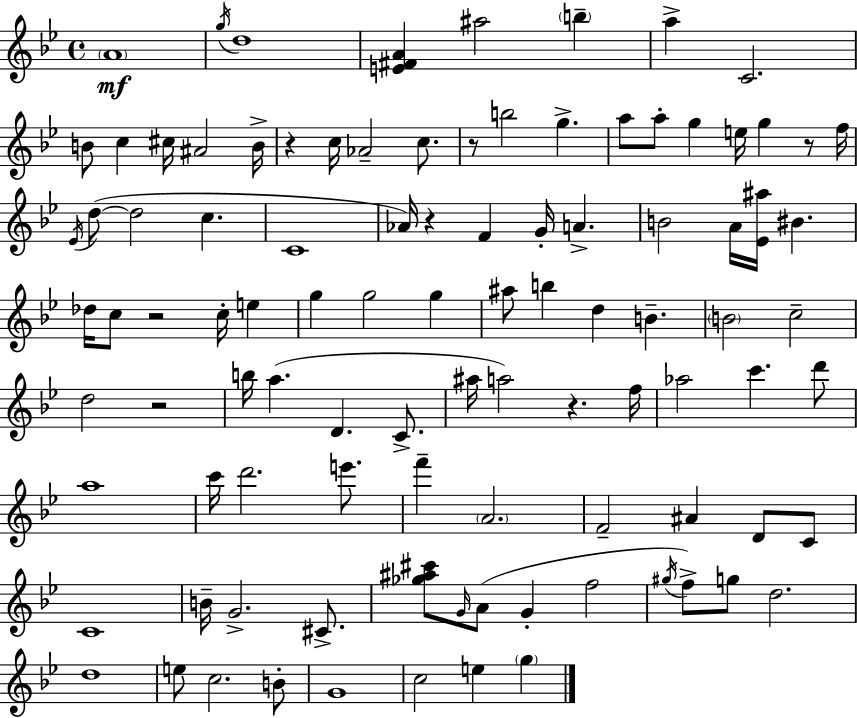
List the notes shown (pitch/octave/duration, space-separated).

A4/w {G5/s} D5/w [E4,F#4,A4]/q A#5/h B5/q A5/q C4/h. B4/e C5/q C#5/s A#4/h B4/s R/q C5/s Ab4/h C5/e. R/e B5/h G5/q. A5/e A5/e G5/q E5/s G5/q R/e F5/s {Eb4/s} D5/e D5/h C5/q. C4/w Ab4/s R/q F4/q G4/s A4/q. B4/h A4/s [Eb4,A#5]/s B#4/q. Db5/s C5/e R/h C5/s E5/q G5/q G5/h G5/q A#5/e B5/q D5/q B4/q. B4/h C5/h D5/h R/h B5/s A5/q. D4/q. C4/e. A#5/s A5/h R/q. F5/s Ab5/h C6/q. D6/e A5/w C6/s D6/h. E6/e. F6/q A4/h. F4/h A#4/q D4/e C4/e C4/w B4/s G4/h. C#4/e. [Gb5,A#5,C#6]/e {G4/s} A4/e G4/q F5/h {G#5/s} F5/e G5/e D5/h. D5/w E5/e C5/h. B4/e G4/w C5/h E5/q G5/q